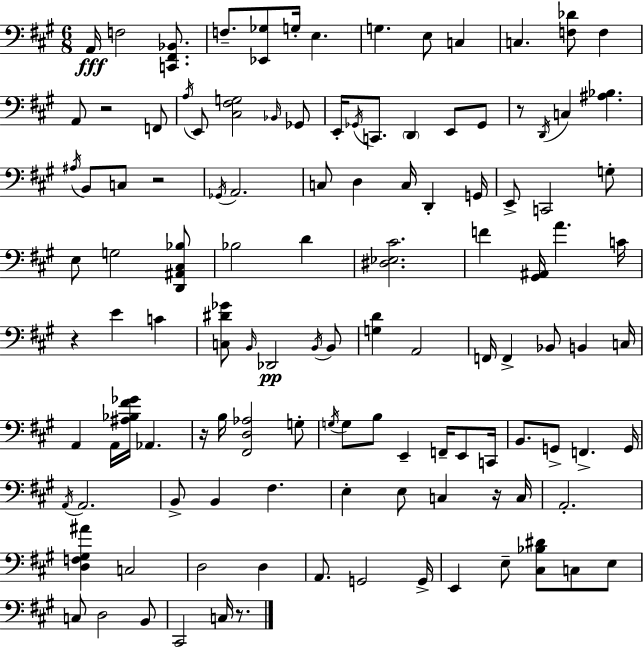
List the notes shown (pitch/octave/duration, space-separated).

A2/s F3/h [C2,F#2,Bb2]/e. F3/e. [Eb2,Gb3]/e G3/s E3/q. G3/q. E3/e C3/q C3/q. [F3,Db4]/e F3/q A2/e R/h F2/e {A3/s} E2/e [C#3,F#3,G3]/h {Bb2/s} Gb2/e E2/s {Gb2/s} C2/e. D2/q E2/e Gb2/e R/e {D2/s} C3/q [A#3,Bb3]/q. {A#3/s} B2/e C3/e R/h {Gb2/s} A2/h. C3/e D3/q C3/s D2/q G2/s E2/e C2/h G3/e E3/e G3/h [D2,A#2,C#3,Bb3]/e Bb3/h D4/q [D#3,Eb3,C#4]/h. F4/q [G#2,A#2]/s A4/q. C4/s R/q E4/q C4/q [C3,D#4,Gb4]/e {B2/s} Db2/h {B2/s} B2/e [G3,D4]/q A2/h F2/s F2/q Bb2/e B2/q C3/s A2/q A2/s [A#3,Bb3,F#4,Gb4]/s Ab2/q. R/s B3/s [F#2,D3,Ab3]/h G3/e {G3/s} G3/e B3/e E2/q F2/s E2/e C2/s B2/e. G2/e F2/q. G2/s {A2/s} A2/h. B2/e B2/q F#3/q. E3/q E3/e C3/q R/s C3/s A2/h. [D3,F3,G#3,A#4]/q C3/h D3/h D3/q A2/e. G2/h G2/s E2/q E3/e [C#3,Bb3,D#4]/e C3/e E3/e C3/e D3/h B2/e C#2/h C3/s R/e.